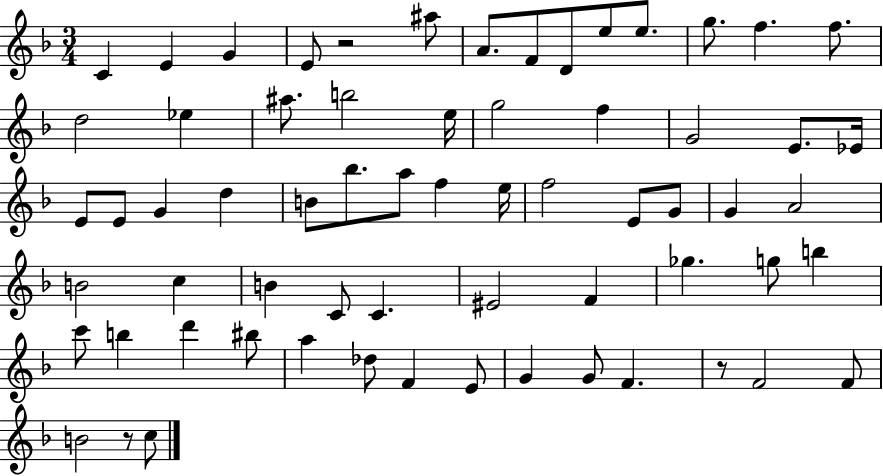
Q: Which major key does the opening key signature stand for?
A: F major